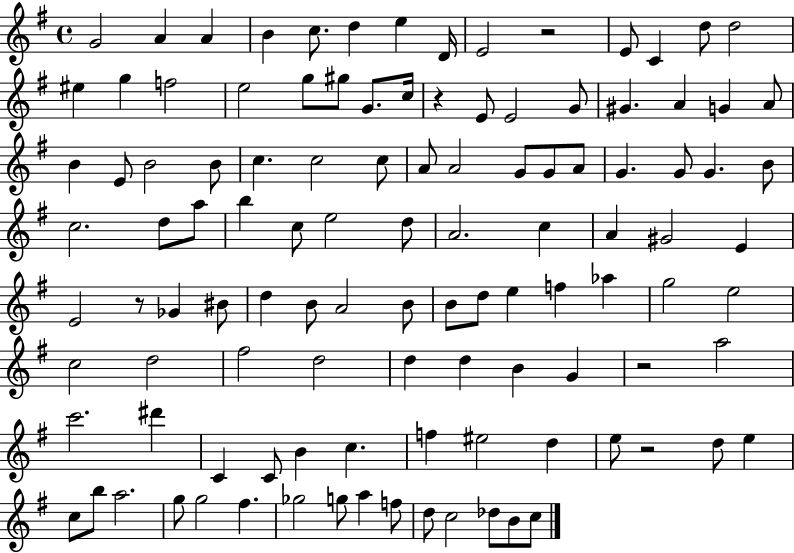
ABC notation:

X:1
T:
M:C
L:1/8
K:G
G4 A2 A2 | B2 c3/2 d2 e2 D/2 | E4 z4 | E C2 d d4 |
^e2 g2 =f4 | e4 g ^g =G3/2 c/2 | z2 E E4 G | ^G3 A2 =G2 A |
B2 E B4 B | c3 c4 c | A A4 G G A | G3 G G3 B |
c6 d a | b2 c e4 d | A6 c2 | A2 ^G4 E2 |
E4 z _G2 ^B | d2 B A4 B | B d e2 =f2 _a2 | g4 e4 |
c4 d4 | f4 d4 | d2 d2 B2 G2 | z4 a4 |
c'6 ^d'2 | C2 C B2 c3 | =f2 ^e4 d2 | e z4 d e2 |
c b a6 | g g4 f3 | _g4 =g a2 =f | d c4 _d B c |]